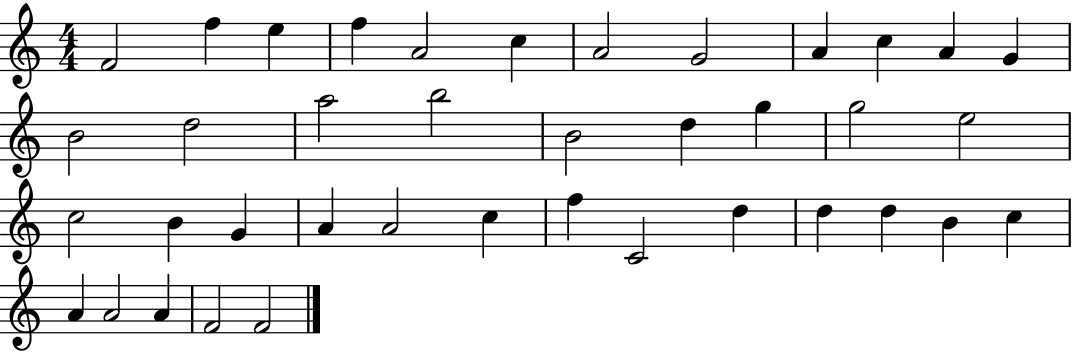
X:1
T:
M:4/4
L:1/8
K:C
F4 f2 e2 | f2 A4 c2 | A4 G4 | A2 c2 A2 G2 |
B4 d4 | a4 b4 | B4 d2 g2 | g4 e4 |
c4 B2 G2 | A2 A4 c2 | f2 C4 d2 | d2 d2 B2 c2 |
A2 A4 A2 | F4 F4 |]